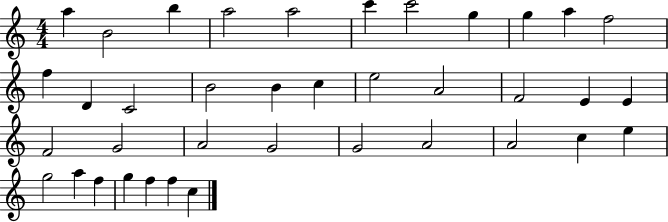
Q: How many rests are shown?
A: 0